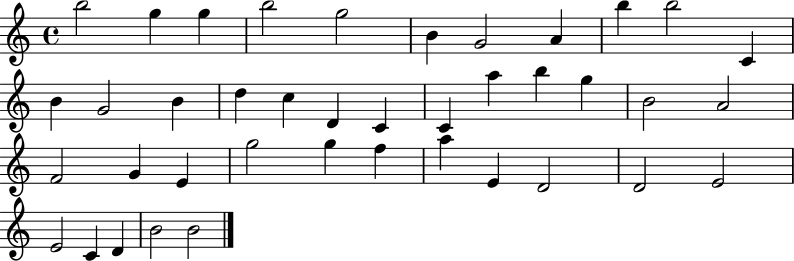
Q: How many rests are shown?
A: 0